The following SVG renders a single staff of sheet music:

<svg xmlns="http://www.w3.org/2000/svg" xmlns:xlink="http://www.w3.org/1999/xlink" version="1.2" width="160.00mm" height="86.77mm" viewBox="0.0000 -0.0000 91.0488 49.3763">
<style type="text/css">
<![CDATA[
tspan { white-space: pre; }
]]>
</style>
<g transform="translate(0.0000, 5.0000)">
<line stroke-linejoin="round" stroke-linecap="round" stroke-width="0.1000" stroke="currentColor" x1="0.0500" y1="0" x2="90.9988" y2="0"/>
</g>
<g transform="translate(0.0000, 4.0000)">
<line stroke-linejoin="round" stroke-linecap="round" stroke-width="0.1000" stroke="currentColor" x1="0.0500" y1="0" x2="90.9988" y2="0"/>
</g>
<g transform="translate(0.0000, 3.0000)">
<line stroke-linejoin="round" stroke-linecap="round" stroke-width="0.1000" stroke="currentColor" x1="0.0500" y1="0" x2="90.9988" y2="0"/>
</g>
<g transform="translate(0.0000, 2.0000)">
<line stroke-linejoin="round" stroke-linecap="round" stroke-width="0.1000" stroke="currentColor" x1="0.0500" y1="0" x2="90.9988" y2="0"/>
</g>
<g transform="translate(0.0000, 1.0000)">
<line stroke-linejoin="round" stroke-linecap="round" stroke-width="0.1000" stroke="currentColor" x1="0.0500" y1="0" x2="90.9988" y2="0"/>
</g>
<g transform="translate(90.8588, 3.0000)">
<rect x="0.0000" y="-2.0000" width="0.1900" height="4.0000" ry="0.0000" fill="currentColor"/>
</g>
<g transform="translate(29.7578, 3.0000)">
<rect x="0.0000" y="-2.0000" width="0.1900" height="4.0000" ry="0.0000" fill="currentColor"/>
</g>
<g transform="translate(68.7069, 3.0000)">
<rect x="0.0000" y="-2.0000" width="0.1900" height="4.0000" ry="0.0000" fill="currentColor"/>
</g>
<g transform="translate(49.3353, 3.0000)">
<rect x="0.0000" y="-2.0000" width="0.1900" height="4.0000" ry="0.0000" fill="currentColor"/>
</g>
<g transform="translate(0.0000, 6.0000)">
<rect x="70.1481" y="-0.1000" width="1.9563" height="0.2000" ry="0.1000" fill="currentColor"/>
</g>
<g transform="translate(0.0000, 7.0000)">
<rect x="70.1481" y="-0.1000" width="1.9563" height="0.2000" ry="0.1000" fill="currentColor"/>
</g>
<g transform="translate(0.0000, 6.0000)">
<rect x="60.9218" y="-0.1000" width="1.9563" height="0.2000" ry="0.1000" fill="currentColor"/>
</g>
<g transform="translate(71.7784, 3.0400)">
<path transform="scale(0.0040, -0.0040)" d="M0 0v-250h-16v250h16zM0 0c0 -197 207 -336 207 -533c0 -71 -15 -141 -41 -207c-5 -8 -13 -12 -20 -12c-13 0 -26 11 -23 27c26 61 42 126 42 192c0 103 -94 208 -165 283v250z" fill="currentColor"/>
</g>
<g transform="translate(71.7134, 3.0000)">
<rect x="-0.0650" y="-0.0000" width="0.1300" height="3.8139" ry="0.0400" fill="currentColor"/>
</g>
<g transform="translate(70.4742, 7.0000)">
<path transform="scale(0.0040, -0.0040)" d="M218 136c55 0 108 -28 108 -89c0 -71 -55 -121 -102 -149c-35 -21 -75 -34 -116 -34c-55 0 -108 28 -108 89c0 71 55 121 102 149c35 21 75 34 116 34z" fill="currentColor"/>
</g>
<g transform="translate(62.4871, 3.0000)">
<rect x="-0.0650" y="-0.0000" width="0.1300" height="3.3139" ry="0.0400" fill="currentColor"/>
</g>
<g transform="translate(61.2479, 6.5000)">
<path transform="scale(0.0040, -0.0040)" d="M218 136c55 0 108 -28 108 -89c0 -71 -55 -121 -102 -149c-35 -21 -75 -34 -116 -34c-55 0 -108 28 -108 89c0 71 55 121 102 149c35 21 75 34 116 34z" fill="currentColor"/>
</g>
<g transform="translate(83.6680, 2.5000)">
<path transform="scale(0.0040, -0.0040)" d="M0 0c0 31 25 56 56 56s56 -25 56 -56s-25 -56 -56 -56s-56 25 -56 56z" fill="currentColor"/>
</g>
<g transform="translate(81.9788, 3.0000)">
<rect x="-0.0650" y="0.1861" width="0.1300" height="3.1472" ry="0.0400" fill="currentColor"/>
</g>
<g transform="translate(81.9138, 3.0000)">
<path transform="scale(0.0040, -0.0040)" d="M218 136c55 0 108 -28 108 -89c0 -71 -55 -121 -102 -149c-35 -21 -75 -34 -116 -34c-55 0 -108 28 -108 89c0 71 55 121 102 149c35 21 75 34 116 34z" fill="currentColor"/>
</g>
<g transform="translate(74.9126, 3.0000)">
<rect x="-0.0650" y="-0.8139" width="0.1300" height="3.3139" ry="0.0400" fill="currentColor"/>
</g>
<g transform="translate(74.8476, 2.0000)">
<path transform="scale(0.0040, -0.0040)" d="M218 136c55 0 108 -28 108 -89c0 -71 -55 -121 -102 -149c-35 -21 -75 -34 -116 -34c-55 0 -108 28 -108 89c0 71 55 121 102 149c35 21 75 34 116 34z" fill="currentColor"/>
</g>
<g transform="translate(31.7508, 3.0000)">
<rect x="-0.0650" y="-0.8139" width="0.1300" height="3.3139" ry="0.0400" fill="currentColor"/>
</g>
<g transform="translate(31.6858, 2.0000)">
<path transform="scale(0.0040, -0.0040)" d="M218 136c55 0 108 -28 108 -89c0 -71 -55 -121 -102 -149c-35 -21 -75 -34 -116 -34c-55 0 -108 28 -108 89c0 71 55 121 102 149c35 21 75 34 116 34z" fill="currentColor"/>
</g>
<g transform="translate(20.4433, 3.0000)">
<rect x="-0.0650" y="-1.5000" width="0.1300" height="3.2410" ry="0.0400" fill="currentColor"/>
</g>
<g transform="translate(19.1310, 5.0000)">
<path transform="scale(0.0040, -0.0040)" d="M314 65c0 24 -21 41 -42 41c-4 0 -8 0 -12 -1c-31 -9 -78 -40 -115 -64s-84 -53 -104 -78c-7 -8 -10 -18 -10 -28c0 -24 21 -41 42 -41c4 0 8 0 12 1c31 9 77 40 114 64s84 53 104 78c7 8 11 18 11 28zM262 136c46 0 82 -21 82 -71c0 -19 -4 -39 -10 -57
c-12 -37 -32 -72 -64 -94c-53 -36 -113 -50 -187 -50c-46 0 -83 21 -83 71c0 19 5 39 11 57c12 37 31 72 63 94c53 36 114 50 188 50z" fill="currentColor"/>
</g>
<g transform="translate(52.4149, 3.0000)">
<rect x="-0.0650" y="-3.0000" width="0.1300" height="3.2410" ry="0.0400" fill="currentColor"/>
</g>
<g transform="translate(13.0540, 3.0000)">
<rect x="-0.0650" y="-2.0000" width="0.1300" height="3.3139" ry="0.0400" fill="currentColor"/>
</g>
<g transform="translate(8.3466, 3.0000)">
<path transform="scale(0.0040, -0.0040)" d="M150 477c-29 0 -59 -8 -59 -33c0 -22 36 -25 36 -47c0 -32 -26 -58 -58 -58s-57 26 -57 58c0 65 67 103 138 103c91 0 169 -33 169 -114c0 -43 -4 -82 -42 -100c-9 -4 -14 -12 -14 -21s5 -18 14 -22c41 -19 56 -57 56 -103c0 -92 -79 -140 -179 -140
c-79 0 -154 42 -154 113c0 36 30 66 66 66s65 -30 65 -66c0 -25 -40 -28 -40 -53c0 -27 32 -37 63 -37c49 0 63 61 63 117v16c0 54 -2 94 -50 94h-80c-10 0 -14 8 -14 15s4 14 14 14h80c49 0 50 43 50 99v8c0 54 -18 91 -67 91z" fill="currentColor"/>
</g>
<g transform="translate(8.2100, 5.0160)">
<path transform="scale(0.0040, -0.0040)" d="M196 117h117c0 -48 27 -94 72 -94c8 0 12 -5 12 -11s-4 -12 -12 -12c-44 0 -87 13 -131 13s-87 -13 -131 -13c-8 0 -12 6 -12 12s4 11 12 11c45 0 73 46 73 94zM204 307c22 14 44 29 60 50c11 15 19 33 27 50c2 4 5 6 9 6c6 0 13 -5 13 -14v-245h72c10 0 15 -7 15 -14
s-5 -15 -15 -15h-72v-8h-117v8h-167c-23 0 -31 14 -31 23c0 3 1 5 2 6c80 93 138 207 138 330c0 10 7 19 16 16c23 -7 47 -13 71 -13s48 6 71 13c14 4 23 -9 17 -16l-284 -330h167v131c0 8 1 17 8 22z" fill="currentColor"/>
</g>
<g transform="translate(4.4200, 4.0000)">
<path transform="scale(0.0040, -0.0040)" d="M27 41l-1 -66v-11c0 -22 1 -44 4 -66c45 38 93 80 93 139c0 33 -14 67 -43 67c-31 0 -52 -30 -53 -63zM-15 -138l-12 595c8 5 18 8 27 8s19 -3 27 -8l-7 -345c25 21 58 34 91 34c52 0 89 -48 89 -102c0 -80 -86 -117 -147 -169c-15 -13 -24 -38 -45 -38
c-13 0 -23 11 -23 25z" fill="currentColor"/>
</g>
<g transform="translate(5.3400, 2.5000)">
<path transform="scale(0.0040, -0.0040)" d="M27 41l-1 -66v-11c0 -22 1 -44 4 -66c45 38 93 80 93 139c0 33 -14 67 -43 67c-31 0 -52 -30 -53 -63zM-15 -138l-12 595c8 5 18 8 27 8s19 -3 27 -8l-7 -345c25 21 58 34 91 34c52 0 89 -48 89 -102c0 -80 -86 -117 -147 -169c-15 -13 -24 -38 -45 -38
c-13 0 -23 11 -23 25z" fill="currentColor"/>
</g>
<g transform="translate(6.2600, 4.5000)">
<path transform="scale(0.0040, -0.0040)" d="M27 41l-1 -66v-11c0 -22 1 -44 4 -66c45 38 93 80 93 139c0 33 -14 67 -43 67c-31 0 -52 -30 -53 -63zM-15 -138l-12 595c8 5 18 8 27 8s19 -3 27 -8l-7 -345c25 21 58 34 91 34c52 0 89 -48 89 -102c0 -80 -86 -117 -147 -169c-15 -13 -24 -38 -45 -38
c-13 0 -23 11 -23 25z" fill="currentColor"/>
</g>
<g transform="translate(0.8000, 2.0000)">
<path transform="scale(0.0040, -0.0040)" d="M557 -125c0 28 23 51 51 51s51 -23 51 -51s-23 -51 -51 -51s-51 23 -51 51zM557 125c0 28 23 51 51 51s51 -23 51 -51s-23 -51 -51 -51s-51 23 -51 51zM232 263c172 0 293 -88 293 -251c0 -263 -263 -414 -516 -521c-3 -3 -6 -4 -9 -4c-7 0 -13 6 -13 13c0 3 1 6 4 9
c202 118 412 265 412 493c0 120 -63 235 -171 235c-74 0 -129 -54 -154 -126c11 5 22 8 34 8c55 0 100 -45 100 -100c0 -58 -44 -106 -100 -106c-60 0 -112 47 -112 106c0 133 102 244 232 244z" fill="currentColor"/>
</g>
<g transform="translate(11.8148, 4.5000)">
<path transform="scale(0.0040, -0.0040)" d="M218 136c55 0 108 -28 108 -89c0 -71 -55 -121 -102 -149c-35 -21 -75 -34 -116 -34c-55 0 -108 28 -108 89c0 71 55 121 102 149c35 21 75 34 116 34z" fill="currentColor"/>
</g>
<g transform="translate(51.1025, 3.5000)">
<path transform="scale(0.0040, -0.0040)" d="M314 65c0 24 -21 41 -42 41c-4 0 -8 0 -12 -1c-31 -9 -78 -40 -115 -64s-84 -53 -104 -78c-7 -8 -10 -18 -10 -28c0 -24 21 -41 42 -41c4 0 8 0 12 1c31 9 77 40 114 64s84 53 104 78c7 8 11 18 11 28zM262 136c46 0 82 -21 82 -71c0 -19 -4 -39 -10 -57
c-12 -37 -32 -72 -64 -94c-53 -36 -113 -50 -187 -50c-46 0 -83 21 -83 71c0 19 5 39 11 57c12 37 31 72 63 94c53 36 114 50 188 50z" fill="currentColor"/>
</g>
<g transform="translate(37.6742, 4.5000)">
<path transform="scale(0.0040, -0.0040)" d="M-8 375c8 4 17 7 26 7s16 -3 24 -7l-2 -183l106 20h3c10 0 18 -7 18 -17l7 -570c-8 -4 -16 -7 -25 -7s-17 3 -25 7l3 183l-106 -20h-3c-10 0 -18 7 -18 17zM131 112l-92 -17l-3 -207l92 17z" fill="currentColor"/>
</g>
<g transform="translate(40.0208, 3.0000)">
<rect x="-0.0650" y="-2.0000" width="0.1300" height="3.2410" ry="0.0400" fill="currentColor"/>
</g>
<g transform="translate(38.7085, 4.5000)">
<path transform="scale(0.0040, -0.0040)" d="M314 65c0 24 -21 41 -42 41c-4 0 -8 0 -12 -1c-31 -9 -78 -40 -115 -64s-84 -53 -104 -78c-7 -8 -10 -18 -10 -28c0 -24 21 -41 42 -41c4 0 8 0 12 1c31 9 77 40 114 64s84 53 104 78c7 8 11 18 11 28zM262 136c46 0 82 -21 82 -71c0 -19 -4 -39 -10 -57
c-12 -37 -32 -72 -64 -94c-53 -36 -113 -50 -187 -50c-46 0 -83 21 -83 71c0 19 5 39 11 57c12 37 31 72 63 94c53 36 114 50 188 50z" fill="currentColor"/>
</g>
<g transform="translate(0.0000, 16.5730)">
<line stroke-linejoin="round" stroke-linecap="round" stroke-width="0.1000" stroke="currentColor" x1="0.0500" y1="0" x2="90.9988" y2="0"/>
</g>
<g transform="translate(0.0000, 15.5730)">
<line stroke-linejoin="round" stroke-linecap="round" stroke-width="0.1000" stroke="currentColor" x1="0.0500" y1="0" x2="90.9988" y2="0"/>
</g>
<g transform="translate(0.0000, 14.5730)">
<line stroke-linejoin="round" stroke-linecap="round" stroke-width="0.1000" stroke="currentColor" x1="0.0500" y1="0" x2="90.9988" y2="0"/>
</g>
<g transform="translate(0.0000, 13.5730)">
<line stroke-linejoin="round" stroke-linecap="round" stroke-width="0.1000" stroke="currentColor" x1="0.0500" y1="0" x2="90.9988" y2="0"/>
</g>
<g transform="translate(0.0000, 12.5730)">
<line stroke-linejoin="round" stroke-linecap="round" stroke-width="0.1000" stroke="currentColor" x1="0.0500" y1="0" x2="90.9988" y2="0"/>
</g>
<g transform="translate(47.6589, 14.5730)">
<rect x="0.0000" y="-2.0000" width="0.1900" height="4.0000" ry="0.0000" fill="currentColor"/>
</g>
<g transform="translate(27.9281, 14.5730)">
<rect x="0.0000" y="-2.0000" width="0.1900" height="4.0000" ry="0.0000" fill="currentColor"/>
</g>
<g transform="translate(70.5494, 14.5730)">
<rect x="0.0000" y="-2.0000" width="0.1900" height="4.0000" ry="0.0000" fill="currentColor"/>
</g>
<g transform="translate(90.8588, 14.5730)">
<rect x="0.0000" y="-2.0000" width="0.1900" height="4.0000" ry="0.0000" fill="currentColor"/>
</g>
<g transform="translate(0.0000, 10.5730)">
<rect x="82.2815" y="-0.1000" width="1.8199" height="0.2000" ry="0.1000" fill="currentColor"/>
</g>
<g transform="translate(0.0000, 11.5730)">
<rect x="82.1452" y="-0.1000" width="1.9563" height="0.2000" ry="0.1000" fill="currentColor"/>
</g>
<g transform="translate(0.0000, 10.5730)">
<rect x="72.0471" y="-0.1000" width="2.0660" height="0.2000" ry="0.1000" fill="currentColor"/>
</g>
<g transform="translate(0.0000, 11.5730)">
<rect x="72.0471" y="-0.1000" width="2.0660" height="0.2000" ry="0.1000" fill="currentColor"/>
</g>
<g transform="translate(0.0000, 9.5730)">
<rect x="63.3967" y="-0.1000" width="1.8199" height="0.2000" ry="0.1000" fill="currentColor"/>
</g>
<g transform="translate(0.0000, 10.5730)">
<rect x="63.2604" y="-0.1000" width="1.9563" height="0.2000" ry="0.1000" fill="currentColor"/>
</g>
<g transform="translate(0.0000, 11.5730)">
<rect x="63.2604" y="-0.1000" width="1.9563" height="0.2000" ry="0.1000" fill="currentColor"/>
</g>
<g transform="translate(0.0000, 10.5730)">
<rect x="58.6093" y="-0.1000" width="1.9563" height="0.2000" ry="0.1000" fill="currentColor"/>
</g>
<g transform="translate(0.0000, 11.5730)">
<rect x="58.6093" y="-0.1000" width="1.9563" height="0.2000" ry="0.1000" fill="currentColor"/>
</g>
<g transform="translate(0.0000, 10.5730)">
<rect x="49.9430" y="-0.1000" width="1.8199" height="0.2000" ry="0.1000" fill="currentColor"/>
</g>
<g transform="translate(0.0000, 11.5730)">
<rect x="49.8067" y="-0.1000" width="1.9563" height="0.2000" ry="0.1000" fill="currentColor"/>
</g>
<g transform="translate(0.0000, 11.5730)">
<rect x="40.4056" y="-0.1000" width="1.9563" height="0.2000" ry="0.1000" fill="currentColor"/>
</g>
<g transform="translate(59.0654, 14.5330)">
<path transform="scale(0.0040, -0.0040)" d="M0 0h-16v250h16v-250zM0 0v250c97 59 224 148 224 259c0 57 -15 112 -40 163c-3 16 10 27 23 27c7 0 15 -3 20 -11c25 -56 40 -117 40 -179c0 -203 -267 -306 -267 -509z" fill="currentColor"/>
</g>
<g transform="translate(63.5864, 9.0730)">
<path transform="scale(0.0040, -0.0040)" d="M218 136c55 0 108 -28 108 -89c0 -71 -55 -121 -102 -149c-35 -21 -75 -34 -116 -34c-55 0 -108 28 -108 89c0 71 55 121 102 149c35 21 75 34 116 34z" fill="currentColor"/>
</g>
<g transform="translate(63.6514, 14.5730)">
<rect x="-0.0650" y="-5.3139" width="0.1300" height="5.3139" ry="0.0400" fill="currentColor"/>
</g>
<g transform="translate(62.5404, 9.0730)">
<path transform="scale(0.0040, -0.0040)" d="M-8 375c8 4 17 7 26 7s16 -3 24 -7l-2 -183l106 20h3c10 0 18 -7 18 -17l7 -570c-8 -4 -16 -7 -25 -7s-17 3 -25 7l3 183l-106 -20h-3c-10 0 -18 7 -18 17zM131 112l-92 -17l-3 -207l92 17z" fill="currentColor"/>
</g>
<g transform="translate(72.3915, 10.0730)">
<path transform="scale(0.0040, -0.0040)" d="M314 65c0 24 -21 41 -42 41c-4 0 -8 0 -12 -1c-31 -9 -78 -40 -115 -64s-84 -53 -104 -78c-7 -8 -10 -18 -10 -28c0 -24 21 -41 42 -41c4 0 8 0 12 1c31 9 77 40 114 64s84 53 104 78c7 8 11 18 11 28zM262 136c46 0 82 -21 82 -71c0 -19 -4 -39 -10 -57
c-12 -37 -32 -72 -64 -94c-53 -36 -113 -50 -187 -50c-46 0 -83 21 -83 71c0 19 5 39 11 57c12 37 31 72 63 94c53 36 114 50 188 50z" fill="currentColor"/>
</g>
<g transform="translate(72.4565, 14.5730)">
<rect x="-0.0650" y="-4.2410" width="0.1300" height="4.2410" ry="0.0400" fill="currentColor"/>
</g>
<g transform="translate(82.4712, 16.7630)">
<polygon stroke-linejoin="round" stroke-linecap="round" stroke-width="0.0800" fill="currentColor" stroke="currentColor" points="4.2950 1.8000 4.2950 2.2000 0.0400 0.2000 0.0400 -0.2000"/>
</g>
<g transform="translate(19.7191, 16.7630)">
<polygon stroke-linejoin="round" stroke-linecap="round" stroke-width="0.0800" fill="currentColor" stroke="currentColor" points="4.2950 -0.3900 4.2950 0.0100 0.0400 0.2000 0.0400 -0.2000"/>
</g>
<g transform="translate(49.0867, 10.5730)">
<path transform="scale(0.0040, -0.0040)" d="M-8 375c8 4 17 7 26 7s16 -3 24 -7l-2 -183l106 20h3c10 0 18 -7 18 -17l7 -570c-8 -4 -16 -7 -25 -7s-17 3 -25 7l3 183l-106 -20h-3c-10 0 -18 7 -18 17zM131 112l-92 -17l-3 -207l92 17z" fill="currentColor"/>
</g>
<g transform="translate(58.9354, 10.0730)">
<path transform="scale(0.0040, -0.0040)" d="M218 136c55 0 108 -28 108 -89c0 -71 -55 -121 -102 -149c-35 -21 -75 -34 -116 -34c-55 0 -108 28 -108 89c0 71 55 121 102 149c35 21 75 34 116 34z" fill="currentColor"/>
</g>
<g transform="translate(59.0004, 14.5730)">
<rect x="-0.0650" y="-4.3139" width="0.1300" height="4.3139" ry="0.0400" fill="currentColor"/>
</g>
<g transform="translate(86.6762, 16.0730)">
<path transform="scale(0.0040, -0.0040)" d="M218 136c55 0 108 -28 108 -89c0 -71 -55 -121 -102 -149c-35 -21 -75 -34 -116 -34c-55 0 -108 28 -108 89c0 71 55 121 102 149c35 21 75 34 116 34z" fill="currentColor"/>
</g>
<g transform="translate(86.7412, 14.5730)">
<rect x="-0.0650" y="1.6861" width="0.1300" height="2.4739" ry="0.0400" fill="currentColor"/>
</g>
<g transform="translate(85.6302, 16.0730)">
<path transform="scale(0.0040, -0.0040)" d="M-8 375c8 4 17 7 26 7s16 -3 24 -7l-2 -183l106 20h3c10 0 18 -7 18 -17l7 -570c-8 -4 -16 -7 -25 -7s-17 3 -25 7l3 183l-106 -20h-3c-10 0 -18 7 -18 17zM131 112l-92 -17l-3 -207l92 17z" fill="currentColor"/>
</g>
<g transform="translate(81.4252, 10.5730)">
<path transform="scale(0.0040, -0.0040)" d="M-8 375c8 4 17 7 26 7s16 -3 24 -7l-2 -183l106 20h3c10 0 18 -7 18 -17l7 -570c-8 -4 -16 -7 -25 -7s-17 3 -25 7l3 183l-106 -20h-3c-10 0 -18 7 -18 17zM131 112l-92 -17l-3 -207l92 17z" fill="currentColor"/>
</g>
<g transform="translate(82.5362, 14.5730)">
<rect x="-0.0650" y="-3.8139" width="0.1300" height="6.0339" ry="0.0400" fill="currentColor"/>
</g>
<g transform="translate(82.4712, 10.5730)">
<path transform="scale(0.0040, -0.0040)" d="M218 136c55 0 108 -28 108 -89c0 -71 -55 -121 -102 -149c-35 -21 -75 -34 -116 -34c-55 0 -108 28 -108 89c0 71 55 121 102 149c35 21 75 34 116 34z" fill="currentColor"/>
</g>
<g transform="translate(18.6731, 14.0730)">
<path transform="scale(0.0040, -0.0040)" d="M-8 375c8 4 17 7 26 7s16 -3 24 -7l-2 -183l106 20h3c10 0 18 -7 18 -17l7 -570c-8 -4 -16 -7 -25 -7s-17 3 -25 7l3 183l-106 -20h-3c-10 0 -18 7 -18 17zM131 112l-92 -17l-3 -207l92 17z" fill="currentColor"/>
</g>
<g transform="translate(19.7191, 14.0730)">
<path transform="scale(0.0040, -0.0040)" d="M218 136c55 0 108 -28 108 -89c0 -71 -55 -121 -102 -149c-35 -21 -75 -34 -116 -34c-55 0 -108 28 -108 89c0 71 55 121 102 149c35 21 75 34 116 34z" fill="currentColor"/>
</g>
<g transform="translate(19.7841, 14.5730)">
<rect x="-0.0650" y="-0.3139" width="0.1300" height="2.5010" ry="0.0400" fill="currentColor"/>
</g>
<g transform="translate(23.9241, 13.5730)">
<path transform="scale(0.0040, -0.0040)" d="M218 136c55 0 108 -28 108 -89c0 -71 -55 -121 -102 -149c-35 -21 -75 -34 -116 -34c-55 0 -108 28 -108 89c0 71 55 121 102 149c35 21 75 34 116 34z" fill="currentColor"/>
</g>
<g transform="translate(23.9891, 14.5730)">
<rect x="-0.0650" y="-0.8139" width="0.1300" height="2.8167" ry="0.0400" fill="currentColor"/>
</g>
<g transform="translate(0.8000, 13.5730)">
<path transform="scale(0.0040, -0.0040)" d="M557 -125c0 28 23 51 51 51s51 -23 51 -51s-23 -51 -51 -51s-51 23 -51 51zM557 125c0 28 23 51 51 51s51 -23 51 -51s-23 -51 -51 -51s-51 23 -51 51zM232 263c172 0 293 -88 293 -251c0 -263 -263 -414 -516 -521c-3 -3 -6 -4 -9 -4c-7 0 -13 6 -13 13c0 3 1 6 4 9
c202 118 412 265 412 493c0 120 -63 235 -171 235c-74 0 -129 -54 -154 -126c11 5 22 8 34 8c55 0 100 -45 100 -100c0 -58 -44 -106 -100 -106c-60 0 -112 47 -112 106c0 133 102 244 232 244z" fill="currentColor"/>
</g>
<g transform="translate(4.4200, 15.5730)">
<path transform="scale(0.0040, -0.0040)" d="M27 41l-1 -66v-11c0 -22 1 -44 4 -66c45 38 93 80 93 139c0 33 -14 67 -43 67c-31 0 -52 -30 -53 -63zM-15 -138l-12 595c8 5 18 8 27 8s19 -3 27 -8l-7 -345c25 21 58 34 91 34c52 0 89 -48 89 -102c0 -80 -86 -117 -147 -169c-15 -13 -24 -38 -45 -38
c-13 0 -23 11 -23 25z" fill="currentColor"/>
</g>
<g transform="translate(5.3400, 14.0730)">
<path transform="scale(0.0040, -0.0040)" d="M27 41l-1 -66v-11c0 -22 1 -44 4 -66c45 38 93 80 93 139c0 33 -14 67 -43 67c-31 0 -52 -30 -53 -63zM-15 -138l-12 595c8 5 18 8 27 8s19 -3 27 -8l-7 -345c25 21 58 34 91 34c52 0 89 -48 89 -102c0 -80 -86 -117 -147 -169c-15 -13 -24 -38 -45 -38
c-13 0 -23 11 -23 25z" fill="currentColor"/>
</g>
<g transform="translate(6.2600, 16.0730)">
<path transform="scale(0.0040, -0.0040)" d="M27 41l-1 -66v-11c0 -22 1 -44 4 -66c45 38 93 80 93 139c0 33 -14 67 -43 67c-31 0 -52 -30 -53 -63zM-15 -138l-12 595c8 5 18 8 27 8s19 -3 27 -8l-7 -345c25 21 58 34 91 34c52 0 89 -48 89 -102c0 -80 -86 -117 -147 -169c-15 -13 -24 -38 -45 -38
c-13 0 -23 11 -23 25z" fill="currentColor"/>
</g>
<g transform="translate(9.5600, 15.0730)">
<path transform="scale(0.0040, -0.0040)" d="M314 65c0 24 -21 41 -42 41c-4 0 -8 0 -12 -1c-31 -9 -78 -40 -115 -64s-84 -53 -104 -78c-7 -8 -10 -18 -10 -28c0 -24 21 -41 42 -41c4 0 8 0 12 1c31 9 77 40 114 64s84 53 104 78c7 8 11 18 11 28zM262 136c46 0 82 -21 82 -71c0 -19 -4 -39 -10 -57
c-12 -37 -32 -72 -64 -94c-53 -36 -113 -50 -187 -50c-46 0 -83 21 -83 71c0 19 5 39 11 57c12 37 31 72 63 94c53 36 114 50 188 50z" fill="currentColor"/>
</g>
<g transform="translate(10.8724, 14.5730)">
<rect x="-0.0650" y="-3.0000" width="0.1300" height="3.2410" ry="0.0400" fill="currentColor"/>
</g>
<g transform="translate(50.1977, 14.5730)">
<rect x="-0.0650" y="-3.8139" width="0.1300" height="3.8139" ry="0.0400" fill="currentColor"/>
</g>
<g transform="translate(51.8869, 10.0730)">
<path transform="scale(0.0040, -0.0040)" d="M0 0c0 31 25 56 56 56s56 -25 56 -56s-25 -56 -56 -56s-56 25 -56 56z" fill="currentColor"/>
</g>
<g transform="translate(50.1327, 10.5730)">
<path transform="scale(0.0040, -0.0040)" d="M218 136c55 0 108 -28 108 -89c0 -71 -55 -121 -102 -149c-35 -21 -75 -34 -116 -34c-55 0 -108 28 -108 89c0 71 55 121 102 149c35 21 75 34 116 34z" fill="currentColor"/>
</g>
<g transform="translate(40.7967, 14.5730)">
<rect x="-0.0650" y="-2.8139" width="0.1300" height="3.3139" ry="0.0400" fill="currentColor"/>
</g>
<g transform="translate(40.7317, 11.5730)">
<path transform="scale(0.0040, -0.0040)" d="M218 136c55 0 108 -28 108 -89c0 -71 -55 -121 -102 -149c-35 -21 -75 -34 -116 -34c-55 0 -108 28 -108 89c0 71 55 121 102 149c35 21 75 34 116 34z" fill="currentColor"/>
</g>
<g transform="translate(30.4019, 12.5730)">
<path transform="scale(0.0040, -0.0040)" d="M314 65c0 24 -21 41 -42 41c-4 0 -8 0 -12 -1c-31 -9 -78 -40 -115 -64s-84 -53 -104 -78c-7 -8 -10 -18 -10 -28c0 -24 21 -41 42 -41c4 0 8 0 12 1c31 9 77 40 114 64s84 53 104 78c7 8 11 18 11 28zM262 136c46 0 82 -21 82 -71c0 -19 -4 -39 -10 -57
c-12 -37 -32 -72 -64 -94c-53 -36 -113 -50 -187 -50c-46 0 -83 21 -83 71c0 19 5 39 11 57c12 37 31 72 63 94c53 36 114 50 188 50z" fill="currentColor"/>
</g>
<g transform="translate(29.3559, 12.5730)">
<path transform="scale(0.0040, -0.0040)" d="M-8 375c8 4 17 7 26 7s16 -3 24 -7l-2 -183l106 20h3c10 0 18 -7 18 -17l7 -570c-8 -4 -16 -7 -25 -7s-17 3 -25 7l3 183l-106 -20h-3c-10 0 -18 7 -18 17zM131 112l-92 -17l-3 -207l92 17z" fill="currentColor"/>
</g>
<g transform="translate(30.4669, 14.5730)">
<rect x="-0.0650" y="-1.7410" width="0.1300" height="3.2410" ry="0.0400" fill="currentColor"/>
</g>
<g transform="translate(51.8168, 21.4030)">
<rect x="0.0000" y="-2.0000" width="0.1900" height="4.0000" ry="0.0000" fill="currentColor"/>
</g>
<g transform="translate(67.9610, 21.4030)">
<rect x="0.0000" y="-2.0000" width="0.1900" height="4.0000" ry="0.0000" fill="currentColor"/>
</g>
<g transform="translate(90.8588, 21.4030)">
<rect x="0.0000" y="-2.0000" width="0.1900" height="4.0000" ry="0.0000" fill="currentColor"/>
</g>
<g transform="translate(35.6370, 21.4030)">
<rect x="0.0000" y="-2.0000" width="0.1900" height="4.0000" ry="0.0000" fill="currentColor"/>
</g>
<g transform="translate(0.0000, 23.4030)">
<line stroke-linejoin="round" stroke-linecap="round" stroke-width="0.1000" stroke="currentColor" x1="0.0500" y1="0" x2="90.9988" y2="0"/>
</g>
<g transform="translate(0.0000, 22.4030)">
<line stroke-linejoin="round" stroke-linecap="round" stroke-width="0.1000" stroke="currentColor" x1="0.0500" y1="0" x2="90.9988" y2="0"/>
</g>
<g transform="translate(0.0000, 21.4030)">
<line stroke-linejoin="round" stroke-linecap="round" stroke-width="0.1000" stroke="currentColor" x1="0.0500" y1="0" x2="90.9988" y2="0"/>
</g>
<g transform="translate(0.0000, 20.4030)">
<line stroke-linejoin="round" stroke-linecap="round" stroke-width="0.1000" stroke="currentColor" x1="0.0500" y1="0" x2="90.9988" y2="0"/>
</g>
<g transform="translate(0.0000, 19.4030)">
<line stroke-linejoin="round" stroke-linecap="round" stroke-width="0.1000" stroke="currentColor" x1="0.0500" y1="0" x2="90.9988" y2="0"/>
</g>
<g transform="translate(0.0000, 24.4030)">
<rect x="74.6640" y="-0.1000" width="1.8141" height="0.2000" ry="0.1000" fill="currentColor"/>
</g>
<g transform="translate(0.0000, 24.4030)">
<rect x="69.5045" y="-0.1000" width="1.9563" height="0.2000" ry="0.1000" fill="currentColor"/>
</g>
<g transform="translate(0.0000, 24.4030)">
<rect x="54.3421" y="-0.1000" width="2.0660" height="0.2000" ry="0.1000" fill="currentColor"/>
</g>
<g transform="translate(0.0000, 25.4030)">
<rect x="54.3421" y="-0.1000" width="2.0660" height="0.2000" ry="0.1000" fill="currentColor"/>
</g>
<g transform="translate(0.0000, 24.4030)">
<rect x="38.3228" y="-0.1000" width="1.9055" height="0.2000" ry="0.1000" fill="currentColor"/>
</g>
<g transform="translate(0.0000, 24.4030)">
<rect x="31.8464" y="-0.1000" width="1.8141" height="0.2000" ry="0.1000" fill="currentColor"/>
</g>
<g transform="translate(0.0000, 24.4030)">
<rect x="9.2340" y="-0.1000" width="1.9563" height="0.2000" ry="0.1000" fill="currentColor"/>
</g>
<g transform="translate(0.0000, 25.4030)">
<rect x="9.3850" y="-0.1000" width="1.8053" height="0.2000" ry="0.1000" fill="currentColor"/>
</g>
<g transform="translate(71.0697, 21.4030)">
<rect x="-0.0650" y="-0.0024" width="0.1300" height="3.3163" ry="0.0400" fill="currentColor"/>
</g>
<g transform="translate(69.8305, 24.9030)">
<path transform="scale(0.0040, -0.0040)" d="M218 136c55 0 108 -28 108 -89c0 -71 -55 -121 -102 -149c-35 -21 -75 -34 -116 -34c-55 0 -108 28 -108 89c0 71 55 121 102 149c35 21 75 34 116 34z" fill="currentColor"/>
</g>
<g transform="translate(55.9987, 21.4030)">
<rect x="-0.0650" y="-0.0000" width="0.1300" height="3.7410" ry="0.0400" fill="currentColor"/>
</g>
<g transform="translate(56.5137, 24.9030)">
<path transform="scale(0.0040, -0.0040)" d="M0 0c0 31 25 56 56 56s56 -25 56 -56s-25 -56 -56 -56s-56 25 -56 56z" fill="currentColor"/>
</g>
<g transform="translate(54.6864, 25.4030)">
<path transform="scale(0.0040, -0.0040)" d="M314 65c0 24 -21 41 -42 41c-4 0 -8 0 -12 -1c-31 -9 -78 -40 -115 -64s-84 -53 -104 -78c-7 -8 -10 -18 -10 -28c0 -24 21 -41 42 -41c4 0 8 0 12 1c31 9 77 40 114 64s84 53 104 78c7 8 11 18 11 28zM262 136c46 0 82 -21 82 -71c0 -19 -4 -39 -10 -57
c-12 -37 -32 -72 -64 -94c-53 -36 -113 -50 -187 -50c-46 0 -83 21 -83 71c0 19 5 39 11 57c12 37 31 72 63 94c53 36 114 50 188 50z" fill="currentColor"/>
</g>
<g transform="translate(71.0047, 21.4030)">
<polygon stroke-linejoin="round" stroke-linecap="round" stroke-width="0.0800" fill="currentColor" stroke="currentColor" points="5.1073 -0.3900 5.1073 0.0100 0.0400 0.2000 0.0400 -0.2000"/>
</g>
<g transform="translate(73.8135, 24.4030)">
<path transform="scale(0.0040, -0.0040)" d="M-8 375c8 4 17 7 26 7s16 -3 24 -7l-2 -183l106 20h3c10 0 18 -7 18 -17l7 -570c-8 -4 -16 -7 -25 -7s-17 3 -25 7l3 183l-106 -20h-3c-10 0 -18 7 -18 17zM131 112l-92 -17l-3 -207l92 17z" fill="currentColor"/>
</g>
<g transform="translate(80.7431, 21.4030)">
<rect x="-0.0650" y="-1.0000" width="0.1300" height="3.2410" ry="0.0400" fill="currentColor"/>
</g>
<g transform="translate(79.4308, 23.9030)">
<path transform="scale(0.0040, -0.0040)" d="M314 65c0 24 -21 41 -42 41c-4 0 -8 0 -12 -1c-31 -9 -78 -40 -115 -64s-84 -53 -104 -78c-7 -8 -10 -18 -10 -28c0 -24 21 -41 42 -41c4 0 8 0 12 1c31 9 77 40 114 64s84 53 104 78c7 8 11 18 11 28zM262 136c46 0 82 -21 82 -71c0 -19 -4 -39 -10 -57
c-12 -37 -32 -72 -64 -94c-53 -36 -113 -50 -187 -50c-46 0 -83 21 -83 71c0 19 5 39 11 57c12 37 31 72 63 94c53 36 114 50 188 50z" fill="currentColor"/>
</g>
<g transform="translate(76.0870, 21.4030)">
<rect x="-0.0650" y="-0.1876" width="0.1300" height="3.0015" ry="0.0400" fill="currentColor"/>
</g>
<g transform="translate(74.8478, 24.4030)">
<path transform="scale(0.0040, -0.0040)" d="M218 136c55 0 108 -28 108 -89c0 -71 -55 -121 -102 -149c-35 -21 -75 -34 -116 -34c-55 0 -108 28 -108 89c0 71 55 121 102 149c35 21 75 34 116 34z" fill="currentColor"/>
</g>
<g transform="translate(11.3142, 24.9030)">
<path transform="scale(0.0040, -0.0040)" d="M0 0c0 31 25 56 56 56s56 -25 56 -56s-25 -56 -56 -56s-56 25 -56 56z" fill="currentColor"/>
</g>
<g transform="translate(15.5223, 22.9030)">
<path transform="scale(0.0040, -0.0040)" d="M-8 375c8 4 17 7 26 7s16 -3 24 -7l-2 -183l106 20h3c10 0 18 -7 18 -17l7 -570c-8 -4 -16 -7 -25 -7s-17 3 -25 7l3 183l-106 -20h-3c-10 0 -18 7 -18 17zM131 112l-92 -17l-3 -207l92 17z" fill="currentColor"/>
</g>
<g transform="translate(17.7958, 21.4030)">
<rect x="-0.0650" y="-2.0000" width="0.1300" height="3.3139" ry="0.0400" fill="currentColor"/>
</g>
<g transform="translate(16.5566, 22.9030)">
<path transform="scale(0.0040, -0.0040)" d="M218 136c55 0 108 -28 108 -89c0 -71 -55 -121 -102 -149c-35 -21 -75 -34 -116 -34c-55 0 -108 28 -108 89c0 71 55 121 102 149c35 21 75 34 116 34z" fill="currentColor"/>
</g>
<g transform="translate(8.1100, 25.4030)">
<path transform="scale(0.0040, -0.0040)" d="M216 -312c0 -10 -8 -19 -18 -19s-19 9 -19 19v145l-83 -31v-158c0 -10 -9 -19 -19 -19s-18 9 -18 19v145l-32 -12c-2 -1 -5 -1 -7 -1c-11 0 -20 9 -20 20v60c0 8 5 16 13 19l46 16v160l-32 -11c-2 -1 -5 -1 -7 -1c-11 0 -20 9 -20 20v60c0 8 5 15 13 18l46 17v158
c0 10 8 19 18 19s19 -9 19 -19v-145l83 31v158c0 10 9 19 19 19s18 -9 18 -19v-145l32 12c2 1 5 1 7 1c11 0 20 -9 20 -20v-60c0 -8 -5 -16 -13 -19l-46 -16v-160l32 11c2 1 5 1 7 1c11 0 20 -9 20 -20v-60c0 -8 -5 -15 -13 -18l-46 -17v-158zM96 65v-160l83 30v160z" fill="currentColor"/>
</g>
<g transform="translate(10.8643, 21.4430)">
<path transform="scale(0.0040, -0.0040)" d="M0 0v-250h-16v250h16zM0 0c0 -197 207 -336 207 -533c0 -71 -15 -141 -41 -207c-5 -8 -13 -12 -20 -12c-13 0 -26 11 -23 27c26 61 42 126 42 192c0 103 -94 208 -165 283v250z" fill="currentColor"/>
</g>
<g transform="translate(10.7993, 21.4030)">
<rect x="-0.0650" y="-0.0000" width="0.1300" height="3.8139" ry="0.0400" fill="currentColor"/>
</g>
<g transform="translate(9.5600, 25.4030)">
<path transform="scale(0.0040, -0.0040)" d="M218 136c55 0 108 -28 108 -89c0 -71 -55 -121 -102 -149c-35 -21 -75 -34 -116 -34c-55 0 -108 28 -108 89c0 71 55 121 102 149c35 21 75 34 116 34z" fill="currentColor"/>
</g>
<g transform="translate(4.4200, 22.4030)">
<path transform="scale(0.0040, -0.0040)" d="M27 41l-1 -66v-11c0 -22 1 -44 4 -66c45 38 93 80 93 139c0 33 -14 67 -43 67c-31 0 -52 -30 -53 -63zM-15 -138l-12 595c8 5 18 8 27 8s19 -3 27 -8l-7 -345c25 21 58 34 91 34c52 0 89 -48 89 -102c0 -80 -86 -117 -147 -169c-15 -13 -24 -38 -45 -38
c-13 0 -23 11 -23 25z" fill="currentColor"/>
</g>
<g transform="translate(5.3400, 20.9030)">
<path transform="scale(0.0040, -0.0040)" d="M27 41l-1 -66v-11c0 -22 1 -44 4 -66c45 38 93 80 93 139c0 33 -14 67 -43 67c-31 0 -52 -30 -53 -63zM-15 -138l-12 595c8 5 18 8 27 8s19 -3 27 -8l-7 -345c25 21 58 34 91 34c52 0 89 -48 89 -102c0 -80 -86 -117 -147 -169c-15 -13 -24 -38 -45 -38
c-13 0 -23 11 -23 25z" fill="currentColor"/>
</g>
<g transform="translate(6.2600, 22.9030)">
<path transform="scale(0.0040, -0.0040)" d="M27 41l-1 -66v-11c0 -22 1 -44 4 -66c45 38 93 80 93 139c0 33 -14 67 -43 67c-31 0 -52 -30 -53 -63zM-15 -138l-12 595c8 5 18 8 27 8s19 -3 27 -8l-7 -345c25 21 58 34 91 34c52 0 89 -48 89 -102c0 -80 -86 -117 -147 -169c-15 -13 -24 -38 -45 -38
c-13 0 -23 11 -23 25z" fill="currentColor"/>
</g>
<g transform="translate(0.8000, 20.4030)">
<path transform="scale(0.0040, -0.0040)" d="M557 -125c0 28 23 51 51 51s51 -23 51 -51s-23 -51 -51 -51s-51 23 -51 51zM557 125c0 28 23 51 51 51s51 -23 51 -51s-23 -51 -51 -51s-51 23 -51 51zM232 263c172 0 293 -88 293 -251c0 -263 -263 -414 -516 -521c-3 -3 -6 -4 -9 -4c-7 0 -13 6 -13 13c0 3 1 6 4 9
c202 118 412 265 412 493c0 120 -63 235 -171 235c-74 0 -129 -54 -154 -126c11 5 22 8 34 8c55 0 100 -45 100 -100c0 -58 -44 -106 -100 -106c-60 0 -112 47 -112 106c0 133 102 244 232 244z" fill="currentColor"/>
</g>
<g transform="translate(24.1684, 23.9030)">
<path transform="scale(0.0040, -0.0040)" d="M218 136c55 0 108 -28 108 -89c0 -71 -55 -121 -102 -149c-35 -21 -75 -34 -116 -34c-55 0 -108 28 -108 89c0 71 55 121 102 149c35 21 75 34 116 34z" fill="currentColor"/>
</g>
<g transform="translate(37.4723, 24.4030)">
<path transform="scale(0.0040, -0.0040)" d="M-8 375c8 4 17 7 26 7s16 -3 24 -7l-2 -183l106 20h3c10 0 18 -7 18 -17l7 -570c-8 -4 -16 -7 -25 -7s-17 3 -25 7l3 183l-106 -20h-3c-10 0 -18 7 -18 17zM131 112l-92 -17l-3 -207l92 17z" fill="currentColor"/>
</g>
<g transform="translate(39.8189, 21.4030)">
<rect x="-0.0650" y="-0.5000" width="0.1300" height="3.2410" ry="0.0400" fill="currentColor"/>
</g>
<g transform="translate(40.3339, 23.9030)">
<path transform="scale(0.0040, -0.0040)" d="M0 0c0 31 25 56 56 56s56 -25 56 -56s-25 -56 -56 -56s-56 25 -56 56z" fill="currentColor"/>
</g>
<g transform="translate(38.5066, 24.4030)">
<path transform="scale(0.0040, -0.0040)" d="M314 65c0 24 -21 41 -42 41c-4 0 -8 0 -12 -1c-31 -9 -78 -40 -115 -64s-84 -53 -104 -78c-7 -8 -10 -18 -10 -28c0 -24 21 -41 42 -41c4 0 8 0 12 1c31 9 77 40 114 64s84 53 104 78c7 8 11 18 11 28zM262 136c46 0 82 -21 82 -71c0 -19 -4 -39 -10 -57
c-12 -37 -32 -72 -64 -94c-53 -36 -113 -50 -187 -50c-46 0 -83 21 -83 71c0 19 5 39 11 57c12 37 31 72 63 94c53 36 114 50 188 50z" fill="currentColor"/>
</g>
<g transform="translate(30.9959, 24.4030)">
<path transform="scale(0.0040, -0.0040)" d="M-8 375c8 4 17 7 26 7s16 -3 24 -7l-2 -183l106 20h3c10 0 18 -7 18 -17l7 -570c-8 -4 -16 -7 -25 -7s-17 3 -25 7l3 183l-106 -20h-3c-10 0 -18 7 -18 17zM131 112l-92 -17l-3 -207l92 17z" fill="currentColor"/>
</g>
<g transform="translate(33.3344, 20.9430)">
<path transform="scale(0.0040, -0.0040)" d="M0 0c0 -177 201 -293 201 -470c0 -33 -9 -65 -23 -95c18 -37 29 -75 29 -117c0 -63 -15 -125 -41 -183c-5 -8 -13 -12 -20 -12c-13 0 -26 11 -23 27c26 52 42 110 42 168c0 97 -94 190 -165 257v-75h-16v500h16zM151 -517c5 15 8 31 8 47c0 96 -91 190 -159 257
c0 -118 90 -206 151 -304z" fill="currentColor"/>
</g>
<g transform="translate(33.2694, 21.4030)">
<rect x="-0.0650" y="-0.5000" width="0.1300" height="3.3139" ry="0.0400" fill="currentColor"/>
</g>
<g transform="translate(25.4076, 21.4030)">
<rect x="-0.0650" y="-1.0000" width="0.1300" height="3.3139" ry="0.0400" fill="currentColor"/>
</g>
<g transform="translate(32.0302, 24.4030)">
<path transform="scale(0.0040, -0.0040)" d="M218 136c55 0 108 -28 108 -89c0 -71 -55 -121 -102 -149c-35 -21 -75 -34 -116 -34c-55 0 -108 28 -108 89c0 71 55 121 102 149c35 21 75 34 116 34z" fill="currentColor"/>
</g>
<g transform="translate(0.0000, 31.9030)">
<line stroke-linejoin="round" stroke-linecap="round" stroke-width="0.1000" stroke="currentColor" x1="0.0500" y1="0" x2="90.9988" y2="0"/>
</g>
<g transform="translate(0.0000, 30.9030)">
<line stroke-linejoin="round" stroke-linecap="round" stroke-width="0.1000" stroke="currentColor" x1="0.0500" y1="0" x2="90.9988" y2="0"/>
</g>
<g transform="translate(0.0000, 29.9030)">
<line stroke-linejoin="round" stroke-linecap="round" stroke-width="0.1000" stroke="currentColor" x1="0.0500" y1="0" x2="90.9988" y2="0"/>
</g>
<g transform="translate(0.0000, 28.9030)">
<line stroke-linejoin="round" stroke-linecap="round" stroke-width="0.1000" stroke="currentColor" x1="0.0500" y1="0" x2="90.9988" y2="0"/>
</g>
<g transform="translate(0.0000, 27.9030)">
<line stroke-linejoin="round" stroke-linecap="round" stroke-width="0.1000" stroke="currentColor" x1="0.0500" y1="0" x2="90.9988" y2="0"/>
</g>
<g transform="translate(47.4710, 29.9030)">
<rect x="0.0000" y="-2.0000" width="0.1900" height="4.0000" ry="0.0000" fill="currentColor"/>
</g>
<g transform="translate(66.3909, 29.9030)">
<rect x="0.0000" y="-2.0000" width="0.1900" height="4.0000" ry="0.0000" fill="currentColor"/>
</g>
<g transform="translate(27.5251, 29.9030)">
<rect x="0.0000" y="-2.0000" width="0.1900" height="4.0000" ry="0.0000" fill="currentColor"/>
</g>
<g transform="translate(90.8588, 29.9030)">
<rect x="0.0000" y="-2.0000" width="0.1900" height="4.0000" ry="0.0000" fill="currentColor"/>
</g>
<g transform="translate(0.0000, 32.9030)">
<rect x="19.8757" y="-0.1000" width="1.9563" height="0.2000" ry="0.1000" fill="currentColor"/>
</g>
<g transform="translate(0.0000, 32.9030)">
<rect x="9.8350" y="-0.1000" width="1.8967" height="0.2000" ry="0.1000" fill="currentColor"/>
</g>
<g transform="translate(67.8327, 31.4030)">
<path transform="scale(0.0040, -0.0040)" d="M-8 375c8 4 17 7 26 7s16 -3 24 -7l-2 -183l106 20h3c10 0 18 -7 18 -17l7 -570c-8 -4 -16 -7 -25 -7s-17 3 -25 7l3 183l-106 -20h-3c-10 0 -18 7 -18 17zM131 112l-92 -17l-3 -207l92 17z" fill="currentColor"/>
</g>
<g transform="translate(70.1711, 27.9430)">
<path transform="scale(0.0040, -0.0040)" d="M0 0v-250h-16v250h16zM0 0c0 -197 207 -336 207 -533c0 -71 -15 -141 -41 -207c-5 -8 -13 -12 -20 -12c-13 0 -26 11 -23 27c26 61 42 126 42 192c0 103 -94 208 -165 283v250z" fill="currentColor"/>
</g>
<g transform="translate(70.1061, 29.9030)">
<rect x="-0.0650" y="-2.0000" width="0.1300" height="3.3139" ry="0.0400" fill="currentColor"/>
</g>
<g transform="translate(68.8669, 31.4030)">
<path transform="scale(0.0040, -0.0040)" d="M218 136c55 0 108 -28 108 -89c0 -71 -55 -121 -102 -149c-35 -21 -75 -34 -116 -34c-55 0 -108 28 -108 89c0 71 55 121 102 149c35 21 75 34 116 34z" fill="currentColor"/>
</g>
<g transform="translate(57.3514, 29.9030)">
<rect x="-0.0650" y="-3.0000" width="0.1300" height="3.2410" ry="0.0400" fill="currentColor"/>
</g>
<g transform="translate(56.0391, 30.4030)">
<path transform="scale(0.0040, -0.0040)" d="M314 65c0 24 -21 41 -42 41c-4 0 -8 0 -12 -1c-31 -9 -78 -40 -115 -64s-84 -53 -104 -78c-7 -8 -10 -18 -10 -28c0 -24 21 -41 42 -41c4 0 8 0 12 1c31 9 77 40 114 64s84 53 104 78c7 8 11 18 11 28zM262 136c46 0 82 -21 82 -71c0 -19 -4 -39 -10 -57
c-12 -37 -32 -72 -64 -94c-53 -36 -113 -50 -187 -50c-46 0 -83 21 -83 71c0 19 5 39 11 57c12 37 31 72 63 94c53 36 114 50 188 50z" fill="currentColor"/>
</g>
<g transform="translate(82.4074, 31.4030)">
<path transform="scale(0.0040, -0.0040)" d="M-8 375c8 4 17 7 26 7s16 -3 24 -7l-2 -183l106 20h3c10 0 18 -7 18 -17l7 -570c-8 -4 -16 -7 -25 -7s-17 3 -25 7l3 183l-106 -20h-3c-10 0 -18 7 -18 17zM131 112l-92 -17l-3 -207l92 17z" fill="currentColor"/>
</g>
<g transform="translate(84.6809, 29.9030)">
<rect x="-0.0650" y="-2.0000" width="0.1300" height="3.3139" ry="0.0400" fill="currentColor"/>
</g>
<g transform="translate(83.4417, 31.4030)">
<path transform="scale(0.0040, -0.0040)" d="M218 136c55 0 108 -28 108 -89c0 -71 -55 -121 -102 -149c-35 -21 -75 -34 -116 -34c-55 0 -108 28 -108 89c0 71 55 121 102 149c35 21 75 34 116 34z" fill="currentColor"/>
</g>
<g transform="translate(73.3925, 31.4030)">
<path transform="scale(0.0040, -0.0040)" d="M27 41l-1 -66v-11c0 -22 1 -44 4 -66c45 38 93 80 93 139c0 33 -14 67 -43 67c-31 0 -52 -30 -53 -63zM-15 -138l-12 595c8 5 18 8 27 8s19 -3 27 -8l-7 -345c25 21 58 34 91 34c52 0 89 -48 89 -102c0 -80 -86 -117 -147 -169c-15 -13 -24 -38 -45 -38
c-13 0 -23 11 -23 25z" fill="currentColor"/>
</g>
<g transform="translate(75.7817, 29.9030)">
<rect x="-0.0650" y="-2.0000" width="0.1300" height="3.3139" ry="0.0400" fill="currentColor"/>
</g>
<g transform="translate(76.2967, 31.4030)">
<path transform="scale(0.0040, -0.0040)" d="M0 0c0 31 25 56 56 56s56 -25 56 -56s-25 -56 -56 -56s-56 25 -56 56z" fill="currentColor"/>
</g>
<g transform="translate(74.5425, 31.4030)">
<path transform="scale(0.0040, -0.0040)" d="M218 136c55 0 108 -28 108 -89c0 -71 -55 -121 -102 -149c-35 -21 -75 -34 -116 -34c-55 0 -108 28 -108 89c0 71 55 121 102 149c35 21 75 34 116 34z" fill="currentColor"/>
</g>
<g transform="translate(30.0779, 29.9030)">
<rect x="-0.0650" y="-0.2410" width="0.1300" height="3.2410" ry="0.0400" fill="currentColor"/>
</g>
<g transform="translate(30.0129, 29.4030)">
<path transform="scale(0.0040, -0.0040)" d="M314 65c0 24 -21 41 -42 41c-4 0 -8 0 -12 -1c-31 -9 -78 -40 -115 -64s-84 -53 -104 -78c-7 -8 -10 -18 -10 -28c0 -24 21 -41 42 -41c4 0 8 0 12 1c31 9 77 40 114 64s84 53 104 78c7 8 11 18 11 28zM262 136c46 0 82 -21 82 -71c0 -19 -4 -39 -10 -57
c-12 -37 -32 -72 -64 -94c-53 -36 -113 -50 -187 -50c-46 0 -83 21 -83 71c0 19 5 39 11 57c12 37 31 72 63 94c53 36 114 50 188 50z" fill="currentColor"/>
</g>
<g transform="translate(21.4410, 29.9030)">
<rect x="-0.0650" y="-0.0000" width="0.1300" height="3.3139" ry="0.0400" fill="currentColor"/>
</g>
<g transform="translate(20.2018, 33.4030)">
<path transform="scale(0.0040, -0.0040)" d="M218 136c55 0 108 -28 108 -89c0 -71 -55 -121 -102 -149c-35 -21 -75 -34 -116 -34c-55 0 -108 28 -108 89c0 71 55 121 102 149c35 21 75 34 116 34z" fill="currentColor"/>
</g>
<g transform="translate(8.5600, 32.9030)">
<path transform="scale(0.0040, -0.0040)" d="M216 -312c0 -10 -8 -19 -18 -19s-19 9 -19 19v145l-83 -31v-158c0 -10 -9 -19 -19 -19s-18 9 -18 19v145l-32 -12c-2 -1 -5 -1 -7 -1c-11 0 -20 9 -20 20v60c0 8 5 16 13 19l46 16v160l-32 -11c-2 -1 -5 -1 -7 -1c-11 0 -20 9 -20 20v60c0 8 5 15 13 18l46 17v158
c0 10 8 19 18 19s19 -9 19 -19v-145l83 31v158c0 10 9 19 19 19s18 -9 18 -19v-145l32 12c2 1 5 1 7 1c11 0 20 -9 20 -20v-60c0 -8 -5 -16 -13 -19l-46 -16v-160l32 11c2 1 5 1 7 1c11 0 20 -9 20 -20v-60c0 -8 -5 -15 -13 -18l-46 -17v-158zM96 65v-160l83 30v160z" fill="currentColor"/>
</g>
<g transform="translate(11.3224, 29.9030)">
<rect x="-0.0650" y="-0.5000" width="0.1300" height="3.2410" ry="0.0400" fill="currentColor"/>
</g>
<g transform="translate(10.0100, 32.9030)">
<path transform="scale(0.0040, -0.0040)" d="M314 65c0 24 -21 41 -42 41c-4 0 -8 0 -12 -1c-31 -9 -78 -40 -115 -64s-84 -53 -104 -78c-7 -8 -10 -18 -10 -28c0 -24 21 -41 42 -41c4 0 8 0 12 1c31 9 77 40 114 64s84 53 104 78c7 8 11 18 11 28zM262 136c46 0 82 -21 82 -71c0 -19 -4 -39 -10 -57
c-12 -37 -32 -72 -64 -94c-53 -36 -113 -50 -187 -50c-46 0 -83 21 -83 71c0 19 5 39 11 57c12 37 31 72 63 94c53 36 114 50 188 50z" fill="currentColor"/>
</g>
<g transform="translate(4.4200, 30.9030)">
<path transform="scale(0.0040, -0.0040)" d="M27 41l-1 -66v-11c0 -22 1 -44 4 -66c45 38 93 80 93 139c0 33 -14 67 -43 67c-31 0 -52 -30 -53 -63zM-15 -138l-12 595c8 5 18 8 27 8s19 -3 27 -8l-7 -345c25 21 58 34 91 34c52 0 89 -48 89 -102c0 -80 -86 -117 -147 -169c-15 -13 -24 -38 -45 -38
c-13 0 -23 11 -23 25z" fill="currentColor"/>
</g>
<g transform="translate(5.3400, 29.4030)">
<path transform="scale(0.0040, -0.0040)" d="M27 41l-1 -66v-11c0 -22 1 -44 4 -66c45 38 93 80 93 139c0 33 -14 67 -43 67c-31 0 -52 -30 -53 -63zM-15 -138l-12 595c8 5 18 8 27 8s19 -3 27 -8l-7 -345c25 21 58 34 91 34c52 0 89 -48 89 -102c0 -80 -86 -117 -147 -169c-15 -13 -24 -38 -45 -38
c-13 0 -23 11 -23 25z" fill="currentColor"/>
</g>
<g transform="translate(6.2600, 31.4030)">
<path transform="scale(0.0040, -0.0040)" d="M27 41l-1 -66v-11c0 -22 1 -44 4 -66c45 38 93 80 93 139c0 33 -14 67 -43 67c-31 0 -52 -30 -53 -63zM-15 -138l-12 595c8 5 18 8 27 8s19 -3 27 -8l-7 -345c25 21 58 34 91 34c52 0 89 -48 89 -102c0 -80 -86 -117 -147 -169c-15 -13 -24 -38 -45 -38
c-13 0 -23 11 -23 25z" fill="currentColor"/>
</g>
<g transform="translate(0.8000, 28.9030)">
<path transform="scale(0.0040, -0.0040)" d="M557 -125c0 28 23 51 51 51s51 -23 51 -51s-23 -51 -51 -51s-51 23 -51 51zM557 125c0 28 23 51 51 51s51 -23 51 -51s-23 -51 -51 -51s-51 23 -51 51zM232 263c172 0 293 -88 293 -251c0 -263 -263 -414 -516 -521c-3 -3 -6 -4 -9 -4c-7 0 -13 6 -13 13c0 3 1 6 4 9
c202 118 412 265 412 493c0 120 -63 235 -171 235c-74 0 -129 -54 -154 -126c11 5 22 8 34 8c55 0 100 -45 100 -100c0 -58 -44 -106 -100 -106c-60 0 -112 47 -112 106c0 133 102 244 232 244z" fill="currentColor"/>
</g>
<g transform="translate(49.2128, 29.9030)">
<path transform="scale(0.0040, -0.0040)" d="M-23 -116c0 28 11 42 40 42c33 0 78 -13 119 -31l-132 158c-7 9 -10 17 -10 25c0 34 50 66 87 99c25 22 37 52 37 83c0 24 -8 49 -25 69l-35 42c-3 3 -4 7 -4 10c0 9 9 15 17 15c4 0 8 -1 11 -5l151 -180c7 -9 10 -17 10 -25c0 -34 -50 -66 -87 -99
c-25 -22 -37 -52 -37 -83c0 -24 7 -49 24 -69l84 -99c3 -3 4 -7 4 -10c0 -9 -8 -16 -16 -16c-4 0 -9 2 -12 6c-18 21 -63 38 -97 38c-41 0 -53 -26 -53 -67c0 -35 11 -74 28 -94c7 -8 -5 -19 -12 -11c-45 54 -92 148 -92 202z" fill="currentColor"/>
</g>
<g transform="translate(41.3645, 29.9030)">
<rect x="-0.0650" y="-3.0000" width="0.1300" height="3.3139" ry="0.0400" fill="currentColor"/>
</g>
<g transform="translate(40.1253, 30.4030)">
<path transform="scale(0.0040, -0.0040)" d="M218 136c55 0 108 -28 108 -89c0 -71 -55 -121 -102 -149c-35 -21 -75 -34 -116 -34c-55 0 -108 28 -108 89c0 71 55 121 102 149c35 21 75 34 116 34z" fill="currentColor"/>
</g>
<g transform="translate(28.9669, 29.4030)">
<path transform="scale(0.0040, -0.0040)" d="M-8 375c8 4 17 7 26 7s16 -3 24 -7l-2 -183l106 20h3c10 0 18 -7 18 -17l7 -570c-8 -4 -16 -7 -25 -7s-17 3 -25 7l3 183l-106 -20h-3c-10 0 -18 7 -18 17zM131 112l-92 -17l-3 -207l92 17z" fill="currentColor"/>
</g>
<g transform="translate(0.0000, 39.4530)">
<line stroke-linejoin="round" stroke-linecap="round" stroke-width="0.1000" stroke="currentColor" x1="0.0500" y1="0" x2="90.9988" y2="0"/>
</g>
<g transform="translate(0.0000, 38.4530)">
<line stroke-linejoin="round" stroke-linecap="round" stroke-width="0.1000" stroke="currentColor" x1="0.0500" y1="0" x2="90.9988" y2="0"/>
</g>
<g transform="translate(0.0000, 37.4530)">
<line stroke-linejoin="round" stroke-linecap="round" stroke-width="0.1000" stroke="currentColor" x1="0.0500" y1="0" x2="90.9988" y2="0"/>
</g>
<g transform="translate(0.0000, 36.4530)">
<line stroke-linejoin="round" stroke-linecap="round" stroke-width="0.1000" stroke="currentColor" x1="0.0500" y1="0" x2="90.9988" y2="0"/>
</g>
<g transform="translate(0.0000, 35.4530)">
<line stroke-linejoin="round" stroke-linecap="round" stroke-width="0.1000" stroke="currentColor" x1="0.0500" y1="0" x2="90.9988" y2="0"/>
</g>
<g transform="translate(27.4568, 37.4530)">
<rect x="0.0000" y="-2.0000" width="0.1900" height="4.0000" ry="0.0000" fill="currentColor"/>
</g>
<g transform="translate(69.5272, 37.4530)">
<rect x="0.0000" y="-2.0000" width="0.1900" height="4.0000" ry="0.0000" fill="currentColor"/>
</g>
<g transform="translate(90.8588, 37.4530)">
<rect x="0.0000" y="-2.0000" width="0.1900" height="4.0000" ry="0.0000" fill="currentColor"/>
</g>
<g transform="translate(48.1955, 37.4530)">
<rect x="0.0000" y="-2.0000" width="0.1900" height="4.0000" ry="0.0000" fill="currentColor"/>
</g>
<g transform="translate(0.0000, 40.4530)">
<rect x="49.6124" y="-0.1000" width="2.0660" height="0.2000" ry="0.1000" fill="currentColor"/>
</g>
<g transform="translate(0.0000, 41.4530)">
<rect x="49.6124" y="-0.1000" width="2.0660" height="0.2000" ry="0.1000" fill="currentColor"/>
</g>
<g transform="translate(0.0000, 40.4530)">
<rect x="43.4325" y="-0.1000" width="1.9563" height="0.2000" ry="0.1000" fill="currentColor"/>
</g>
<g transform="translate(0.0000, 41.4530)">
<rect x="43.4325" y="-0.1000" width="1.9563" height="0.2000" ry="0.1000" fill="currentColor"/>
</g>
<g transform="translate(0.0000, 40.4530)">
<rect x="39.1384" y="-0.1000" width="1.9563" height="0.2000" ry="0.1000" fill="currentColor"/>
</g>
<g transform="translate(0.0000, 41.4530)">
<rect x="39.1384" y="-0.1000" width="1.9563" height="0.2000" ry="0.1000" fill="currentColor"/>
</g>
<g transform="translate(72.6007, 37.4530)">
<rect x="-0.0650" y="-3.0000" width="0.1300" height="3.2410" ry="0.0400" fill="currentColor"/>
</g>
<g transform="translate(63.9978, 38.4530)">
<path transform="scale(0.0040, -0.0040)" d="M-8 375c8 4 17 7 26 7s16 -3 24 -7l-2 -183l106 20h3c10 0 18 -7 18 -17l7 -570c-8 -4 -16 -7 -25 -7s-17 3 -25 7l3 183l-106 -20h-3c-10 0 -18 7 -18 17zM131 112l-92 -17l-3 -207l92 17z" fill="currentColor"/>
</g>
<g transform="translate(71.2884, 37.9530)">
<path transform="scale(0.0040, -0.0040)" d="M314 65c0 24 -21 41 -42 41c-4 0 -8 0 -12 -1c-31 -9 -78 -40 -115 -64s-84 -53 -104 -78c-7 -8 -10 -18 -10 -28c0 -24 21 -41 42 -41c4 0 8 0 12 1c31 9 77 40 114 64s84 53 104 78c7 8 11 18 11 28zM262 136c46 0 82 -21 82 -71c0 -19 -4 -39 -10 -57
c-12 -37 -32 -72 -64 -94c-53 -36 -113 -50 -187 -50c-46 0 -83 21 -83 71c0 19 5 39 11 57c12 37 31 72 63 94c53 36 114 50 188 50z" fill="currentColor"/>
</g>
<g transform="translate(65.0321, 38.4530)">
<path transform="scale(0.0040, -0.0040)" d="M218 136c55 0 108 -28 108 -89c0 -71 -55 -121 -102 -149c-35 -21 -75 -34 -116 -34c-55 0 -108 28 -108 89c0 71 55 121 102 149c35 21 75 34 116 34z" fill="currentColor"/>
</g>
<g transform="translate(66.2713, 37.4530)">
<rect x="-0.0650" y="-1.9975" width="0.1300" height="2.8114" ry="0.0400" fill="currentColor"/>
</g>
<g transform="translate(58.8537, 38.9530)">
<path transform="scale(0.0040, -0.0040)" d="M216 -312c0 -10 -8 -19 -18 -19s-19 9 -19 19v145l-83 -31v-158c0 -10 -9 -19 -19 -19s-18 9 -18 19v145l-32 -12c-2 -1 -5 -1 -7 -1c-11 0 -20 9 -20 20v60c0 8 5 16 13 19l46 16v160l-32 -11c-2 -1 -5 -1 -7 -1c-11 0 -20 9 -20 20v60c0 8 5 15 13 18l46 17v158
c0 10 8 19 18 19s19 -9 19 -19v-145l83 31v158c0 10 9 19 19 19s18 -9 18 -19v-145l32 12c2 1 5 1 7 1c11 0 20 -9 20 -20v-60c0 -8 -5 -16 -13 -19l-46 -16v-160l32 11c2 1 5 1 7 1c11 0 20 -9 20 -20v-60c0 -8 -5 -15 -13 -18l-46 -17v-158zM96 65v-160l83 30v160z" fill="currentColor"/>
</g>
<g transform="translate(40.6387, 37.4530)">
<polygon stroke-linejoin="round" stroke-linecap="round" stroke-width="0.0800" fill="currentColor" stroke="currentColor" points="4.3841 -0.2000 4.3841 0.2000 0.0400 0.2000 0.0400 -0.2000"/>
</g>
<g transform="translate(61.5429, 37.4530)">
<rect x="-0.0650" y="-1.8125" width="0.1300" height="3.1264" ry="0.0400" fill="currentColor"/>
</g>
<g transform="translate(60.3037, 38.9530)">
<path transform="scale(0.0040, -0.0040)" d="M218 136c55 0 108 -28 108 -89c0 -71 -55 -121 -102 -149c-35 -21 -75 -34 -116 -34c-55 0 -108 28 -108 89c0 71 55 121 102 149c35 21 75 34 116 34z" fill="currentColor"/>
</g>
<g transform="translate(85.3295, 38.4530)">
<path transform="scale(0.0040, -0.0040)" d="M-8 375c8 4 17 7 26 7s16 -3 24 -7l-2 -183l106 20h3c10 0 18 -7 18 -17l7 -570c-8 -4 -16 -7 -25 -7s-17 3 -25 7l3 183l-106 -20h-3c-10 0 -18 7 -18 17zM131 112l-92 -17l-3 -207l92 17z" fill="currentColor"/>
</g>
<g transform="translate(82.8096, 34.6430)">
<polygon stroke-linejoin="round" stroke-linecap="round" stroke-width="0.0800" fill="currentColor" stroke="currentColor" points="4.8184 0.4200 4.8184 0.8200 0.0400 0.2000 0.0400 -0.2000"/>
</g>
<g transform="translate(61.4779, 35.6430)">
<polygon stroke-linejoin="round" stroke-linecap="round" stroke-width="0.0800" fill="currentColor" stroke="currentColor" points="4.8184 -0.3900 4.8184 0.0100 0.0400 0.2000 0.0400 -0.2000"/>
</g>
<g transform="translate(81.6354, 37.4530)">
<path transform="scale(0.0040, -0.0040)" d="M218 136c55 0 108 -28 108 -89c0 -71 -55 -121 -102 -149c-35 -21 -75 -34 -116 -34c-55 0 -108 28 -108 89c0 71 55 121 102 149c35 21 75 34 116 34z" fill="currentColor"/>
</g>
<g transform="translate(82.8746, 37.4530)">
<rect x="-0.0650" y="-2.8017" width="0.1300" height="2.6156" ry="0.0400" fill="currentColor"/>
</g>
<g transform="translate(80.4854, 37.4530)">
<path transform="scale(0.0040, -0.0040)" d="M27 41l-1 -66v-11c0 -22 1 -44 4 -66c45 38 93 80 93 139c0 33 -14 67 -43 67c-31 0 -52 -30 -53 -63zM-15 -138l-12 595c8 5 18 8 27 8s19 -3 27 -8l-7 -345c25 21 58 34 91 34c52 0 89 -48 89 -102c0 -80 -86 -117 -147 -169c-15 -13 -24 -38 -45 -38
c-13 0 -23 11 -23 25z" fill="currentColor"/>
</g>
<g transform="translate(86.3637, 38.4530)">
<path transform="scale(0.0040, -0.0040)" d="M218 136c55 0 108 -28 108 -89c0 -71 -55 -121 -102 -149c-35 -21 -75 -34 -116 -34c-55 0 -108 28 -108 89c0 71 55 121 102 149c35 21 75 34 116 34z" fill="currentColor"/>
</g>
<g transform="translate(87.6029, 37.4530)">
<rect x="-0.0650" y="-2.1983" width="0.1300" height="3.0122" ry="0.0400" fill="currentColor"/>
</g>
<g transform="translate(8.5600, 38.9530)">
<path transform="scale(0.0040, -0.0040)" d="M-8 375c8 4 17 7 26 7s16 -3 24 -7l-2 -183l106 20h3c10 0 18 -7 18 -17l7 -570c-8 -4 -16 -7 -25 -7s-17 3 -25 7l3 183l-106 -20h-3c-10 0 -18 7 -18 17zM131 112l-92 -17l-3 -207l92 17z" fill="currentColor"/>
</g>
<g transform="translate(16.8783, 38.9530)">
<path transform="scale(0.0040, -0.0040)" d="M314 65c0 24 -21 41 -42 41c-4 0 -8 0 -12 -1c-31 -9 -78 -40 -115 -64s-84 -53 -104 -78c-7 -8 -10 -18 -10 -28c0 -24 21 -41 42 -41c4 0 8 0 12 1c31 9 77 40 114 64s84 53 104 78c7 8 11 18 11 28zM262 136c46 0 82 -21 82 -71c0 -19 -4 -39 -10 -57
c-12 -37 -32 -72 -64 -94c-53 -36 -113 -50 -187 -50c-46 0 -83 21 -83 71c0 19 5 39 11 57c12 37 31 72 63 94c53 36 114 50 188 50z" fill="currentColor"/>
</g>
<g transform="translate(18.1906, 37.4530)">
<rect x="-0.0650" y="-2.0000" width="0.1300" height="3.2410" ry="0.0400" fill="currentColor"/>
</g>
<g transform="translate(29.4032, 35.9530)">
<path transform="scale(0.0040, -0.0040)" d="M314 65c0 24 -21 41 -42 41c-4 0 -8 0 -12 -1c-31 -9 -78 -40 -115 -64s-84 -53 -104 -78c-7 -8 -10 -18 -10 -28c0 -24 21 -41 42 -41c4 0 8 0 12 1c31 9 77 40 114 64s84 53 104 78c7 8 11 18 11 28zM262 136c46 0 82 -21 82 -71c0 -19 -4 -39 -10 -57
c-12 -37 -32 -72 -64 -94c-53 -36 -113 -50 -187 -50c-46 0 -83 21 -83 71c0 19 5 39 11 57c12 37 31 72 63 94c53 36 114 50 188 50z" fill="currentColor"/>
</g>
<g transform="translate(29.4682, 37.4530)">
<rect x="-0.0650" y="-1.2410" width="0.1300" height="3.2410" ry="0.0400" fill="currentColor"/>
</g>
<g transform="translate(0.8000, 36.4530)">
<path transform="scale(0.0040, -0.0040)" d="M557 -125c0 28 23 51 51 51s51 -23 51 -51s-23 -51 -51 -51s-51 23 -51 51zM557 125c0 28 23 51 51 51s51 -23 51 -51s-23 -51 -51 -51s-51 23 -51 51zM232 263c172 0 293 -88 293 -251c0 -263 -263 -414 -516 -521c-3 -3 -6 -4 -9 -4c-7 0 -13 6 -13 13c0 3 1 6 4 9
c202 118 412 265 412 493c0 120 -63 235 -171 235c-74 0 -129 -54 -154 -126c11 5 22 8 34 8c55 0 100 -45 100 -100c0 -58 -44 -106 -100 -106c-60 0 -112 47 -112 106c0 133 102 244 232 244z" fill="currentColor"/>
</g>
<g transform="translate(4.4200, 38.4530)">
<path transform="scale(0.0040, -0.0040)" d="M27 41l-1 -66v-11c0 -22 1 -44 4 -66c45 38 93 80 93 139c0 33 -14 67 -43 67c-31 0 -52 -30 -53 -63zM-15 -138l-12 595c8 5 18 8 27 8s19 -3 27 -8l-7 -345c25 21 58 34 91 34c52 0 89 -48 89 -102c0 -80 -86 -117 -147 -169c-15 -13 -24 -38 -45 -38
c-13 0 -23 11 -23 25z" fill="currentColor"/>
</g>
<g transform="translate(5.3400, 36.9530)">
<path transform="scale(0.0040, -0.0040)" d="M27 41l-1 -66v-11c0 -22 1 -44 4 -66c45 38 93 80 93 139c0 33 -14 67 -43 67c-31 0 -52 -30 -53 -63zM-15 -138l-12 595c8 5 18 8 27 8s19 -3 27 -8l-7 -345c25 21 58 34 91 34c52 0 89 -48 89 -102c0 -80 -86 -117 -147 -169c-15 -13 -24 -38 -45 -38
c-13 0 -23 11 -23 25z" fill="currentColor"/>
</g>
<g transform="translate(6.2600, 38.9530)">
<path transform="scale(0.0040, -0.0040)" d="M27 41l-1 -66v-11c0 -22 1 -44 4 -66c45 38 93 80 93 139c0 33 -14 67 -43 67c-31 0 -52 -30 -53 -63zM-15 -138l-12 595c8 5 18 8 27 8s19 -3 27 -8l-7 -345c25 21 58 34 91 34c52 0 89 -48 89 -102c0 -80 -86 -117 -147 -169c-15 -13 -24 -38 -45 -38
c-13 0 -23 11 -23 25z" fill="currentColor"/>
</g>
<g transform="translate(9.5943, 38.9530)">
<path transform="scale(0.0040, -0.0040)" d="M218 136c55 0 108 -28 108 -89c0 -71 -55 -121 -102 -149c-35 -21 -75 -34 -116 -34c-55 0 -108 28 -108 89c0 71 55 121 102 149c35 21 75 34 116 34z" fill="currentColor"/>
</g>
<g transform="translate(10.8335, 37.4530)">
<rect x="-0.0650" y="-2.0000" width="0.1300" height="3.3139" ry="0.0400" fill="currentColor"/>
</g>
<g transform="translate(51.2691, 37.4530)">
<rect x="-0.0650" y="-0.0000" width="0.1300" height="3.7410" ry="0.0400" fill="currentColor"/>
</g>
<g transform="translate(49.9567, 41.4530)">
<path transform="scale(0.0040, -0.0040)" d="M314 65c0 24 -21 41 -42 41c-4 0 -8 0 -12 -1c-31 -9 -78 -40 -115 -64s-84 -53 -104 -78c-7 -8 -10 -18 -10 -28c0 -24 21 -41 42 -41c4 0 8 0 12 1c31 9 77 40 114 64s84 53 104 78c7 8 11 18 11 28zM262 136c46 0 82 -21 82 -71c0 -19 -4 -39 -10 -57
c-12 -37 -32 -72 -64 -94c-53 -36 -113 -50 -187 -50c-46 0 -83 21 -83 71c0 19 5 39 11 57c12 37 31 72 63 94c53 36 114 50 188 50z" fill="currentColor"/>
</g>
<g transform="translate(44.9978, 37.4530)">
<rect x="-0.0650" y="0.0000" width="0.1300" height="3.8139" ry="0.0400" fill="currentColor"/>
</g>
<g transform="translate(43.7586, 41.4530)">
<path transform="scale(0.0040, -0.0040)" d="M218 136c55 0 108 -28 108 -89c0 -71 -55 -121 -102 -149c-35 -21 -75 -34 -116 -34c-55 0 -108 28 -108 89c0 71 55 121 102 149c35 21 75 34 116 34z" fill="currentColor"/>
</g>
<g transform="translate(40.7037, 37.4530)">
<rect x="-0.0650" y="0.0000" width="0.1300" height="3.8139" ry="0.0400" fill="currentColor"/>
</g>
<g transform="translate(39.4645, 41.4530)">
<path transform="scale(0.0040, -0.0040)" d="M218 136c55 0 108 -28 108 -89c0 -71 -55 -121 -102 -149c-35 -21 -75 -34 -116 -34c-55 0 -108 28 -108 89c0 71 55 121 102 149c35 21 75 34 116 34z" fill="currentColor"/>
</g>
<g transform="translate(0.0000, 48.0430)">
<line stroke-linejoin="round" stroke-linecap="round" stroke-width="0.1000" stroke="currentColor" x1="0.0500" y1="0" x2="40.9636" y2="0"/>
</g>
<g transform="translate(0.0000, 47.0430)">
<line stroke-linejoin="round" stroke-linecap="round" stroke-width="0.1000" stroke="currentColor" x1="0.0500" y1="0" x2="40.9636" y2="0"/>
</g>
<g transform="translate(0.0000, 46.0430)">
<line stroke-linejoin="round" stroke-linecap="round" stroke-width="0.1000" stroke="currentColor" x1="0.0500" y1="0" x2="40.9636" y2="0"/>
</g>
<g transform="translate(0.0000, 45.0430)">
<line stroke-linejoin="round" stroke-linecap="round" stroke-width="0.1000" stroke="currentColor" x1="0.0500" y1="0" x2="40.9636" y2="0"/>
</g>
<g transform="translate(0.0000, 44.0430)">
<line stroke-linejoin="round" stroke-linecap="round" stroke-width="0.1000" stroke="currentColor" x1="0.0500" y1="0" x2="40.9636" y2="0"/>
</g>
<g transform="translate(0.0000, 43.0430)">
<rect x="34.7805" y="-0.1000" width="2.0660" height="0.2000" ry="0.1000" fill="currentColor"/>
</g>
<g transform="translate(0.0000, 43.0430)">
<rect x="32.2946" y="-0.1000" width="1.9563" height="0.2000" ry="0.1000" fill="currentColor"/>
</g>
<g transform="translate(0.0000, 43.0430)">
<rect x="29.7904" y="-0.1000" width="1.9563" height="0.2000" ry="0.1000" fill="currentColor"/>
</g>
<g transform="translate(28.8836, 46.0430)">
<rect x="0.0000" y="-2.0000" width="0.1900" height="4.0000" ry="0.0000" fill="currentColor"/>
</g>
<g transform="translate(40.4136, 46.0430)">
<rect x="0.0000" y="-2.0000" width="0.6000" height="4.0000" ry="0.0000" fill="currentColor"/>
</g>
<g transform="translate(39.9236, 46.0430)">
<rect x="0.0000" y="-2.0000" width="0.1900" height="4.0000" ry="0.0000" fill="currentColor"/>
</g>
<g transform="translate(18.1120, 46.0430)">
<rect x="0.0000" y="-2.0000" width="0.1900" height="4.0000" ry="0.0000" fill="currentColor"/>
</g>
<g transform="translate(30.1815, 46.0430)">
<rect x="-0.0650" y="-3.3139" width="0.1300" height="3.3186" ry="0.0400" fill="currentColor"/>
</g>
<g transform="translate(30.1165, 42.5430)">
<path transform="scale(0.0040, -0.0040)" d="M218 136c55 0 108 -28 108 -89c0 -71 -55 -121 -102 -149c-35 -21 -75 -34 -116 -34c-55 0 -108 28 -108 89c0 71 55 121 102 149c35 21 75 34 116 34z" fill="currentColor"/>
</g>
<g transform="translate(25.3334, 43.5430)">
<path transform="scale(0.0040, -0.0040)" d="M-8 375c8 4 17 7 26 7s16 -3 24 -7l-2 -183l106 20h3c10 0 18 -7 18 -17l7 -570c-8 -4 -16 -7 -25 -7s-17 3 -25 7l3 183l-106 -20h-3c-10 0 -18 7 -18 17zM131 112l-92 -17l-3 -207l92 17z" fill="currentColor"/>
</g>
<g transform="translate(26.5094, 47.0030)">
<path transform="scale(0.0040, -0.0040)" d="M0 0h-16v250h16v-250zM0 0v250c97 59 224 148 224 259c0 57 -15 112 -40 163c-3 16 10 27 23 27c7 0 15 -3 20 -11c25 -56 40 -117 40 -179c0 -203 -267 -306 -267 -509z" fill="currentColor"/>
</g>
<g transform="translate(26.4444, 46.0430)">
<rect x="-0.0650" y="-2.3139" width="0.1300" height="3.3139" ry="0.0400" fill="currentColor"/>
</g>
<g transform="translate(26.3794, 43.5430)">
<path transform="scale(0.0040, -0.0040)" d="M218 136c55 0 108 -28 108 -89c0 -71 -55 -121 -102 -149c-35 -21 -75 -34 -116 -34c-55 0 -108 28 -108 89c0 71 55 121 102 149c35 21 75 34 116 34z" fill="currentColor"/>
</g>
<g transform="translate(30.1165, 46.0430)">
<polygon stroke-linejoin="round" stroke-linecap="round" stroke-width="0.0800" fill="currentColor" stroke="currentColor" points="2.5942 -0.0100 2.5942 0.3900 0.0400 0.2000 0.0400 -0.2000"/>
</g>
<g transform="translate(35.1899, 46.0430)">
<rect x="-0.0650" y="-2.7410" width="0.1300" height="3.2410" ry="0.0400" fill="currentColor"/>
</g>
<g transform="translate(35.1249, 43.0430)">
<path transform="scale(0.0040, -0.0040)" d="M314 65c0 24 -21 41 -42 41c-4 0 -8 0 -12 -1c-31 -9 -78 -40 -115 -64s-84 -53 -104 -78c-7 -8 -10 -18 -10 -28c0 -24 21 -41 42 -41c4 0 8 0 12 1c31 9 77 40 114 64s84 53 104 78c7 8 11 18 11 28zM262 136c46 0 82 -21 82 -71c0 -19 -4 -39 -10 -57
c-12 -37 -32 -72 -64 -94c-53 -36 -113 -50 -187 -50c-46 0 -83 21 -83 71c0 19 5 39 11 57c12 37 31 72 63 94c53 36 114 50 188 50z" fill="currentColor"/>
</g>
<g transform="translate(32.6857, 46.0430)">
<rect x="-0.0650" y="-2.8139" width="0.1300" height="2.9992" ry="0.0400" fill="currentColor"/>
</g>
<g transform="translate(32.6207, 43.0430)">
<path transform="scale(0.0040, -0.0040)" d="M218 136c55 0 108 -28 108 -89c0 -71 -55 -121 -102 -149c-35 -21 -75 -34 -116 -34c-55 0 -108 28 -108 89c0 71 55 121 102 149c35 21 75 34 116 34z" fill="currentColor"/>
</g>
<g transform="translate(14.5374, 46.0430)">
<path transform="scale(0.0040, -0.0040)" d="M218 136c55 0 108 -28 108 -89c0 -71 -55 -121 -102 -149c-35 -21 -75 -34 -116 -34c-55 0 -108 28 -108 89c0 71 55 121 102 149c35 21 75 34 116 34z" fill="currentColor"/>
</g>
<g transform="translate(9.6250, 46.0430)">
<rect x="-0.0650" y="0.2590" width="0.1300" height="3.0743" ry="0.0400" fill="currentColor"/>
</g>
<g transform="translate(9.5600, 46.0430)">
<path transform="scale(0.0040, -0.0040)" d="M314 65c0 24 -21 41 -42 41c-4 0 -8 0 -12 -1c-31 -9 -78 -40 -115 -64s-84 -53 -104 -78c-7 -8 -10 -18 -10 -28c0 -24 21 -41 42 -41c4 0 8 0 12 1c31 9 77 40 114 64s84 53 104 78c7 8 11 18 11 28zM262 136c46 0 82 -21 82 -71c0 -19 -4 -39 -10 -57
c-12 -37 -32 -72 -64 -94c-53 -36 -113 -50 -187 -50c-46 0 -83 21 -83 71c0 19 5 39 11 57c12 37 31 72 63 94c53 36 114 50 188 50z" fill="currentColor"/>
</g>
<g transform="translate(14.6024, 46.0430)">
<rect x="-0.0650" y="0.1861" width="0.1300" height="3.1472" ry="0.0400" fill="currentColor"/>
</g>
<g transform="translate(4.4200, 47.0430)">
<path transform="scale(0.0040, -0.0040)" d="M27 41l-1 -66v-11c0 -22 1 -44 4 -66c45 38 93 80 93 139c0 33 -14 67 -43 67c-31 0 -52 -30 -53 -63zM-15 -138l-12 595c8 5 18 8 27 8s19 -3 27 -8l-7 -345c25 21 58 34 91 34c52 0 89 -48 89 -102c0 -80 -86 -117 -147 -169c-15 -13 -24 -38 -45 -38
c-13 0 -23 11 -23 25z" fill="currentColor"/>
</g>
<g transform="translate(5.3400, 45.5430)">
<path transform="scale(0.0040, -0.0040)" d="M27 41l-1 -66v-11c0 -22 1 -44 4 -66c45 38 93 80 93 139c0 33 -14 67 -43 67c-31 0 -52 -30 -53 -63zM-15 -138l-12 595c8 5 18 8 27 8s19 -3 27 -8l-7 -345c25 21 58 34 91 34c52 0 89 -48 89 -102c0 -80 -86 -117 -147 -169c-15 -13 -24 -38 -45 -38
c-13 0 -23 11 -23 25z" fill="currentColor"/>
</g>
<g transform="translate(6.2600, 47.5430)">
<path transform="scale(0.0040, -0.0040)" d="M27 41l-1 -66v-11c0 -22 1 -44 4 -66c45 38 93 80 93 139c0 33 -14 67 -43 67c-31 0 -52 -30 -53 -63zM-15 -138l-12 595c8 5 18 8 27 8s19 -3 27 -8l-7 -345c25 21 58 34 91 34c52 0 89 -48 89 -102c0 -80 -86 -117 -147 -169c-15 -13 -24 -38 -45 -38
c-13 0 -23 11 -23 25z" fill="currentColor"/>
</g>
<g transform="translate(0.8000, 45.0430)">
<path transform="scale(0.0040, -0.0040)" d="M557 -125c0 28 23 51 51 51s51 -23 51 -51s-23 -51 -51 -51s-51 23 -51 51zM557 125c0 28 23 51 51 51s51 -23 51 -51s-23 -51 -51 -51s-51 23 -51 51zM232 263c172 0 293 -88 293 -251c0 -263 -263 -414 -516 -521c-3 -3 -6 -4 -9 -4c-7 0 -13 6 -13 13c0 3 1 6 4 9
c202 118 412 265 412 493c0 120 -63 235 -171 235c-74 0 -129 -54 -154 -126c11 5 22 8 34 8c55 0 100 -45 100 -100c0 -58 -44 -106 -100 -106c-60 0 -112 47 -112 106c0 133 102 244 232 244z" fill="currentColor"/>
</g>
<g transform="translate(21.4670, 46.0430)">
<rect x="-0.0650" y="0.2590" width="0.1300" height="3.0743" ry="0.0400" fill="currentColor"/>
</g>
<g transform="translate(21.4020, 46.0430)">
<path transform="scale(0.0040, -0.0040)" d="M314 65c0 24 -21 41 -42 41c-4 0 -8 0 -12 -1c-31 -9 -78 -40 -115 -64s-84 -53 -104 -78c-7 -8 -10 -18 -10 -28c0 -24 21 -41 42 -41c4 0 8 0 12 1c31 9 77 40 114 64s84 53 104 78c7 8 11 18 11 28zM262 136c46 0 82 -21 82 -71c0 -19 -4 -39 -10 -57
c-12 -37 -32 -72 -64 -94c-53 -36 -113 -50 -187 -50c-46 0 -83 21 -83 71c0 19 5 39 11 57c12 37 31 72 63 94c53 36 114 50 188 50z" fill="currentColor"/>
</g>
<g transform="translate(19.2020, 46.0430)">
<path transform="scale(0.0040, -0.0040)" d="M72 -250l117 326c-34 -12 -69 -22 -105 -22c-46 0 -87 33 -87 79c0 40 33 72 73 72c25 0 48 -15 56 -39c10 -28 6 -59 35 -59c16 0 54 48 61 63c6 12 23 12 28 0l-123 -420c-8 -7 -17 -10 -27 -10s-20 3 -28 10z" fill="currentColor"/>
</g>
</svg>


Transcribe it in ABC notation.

X:1
T:
M:3/4
L:1/8
K:Eb clef=bass
A,,2 G,,4 | F,2 =A,,4 | C,4 D,,2 | C,, F,2 D,3 |
C,4 =E, F, | =A,4 C2 | =E3 F =A2 | F4 =E =A,, |
^C,,3/2 =A,,2 F,,2 =E,,/2 | =E,,6 | C,,6 | D,, =E,, F,,4 |
^E,,4 D,,2 | =E,4 C,2 | z2 C,4 | =A,, _A,,3 =A,,2 |
=A,,2 =A,,4 | G,4 C,, C,, | C,,4 ^A,, =B,, | C,4 _D, =B,, |
D,4 D,2 | z D,4 =B, | D C C4 |]